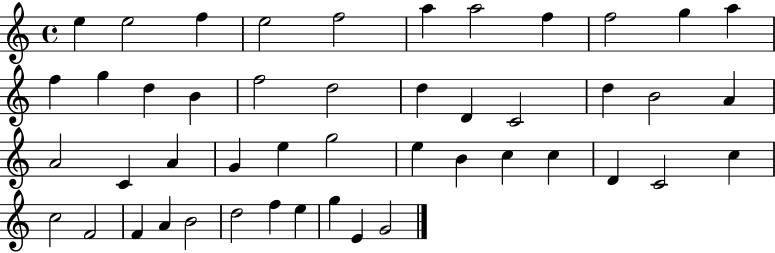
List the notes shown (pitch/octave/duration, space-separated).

E5/q E5/h F5/q E5/h F5/h A5/q A5/h F5/q F5/h G5/q A5/q F5/q G5/q D5/q B4/q F5/h D5/h D5/q D4/q C4/h D5/q B4/h A4/q A4/h C4/q A4/q G4/q E5/q G5/h E5/q B4/q C5/q C5/q D4/q C4/h C5/q C5/h F4/h F4/q A4/q B4/h D5/h F5/q E5/q G5/q E4/q G4/h